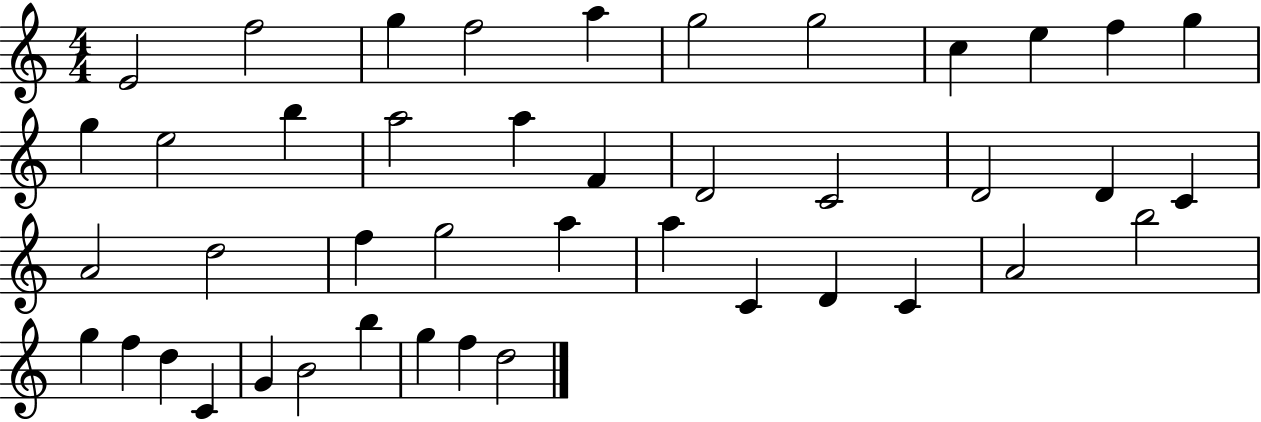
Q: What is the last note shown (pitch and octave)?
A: D5